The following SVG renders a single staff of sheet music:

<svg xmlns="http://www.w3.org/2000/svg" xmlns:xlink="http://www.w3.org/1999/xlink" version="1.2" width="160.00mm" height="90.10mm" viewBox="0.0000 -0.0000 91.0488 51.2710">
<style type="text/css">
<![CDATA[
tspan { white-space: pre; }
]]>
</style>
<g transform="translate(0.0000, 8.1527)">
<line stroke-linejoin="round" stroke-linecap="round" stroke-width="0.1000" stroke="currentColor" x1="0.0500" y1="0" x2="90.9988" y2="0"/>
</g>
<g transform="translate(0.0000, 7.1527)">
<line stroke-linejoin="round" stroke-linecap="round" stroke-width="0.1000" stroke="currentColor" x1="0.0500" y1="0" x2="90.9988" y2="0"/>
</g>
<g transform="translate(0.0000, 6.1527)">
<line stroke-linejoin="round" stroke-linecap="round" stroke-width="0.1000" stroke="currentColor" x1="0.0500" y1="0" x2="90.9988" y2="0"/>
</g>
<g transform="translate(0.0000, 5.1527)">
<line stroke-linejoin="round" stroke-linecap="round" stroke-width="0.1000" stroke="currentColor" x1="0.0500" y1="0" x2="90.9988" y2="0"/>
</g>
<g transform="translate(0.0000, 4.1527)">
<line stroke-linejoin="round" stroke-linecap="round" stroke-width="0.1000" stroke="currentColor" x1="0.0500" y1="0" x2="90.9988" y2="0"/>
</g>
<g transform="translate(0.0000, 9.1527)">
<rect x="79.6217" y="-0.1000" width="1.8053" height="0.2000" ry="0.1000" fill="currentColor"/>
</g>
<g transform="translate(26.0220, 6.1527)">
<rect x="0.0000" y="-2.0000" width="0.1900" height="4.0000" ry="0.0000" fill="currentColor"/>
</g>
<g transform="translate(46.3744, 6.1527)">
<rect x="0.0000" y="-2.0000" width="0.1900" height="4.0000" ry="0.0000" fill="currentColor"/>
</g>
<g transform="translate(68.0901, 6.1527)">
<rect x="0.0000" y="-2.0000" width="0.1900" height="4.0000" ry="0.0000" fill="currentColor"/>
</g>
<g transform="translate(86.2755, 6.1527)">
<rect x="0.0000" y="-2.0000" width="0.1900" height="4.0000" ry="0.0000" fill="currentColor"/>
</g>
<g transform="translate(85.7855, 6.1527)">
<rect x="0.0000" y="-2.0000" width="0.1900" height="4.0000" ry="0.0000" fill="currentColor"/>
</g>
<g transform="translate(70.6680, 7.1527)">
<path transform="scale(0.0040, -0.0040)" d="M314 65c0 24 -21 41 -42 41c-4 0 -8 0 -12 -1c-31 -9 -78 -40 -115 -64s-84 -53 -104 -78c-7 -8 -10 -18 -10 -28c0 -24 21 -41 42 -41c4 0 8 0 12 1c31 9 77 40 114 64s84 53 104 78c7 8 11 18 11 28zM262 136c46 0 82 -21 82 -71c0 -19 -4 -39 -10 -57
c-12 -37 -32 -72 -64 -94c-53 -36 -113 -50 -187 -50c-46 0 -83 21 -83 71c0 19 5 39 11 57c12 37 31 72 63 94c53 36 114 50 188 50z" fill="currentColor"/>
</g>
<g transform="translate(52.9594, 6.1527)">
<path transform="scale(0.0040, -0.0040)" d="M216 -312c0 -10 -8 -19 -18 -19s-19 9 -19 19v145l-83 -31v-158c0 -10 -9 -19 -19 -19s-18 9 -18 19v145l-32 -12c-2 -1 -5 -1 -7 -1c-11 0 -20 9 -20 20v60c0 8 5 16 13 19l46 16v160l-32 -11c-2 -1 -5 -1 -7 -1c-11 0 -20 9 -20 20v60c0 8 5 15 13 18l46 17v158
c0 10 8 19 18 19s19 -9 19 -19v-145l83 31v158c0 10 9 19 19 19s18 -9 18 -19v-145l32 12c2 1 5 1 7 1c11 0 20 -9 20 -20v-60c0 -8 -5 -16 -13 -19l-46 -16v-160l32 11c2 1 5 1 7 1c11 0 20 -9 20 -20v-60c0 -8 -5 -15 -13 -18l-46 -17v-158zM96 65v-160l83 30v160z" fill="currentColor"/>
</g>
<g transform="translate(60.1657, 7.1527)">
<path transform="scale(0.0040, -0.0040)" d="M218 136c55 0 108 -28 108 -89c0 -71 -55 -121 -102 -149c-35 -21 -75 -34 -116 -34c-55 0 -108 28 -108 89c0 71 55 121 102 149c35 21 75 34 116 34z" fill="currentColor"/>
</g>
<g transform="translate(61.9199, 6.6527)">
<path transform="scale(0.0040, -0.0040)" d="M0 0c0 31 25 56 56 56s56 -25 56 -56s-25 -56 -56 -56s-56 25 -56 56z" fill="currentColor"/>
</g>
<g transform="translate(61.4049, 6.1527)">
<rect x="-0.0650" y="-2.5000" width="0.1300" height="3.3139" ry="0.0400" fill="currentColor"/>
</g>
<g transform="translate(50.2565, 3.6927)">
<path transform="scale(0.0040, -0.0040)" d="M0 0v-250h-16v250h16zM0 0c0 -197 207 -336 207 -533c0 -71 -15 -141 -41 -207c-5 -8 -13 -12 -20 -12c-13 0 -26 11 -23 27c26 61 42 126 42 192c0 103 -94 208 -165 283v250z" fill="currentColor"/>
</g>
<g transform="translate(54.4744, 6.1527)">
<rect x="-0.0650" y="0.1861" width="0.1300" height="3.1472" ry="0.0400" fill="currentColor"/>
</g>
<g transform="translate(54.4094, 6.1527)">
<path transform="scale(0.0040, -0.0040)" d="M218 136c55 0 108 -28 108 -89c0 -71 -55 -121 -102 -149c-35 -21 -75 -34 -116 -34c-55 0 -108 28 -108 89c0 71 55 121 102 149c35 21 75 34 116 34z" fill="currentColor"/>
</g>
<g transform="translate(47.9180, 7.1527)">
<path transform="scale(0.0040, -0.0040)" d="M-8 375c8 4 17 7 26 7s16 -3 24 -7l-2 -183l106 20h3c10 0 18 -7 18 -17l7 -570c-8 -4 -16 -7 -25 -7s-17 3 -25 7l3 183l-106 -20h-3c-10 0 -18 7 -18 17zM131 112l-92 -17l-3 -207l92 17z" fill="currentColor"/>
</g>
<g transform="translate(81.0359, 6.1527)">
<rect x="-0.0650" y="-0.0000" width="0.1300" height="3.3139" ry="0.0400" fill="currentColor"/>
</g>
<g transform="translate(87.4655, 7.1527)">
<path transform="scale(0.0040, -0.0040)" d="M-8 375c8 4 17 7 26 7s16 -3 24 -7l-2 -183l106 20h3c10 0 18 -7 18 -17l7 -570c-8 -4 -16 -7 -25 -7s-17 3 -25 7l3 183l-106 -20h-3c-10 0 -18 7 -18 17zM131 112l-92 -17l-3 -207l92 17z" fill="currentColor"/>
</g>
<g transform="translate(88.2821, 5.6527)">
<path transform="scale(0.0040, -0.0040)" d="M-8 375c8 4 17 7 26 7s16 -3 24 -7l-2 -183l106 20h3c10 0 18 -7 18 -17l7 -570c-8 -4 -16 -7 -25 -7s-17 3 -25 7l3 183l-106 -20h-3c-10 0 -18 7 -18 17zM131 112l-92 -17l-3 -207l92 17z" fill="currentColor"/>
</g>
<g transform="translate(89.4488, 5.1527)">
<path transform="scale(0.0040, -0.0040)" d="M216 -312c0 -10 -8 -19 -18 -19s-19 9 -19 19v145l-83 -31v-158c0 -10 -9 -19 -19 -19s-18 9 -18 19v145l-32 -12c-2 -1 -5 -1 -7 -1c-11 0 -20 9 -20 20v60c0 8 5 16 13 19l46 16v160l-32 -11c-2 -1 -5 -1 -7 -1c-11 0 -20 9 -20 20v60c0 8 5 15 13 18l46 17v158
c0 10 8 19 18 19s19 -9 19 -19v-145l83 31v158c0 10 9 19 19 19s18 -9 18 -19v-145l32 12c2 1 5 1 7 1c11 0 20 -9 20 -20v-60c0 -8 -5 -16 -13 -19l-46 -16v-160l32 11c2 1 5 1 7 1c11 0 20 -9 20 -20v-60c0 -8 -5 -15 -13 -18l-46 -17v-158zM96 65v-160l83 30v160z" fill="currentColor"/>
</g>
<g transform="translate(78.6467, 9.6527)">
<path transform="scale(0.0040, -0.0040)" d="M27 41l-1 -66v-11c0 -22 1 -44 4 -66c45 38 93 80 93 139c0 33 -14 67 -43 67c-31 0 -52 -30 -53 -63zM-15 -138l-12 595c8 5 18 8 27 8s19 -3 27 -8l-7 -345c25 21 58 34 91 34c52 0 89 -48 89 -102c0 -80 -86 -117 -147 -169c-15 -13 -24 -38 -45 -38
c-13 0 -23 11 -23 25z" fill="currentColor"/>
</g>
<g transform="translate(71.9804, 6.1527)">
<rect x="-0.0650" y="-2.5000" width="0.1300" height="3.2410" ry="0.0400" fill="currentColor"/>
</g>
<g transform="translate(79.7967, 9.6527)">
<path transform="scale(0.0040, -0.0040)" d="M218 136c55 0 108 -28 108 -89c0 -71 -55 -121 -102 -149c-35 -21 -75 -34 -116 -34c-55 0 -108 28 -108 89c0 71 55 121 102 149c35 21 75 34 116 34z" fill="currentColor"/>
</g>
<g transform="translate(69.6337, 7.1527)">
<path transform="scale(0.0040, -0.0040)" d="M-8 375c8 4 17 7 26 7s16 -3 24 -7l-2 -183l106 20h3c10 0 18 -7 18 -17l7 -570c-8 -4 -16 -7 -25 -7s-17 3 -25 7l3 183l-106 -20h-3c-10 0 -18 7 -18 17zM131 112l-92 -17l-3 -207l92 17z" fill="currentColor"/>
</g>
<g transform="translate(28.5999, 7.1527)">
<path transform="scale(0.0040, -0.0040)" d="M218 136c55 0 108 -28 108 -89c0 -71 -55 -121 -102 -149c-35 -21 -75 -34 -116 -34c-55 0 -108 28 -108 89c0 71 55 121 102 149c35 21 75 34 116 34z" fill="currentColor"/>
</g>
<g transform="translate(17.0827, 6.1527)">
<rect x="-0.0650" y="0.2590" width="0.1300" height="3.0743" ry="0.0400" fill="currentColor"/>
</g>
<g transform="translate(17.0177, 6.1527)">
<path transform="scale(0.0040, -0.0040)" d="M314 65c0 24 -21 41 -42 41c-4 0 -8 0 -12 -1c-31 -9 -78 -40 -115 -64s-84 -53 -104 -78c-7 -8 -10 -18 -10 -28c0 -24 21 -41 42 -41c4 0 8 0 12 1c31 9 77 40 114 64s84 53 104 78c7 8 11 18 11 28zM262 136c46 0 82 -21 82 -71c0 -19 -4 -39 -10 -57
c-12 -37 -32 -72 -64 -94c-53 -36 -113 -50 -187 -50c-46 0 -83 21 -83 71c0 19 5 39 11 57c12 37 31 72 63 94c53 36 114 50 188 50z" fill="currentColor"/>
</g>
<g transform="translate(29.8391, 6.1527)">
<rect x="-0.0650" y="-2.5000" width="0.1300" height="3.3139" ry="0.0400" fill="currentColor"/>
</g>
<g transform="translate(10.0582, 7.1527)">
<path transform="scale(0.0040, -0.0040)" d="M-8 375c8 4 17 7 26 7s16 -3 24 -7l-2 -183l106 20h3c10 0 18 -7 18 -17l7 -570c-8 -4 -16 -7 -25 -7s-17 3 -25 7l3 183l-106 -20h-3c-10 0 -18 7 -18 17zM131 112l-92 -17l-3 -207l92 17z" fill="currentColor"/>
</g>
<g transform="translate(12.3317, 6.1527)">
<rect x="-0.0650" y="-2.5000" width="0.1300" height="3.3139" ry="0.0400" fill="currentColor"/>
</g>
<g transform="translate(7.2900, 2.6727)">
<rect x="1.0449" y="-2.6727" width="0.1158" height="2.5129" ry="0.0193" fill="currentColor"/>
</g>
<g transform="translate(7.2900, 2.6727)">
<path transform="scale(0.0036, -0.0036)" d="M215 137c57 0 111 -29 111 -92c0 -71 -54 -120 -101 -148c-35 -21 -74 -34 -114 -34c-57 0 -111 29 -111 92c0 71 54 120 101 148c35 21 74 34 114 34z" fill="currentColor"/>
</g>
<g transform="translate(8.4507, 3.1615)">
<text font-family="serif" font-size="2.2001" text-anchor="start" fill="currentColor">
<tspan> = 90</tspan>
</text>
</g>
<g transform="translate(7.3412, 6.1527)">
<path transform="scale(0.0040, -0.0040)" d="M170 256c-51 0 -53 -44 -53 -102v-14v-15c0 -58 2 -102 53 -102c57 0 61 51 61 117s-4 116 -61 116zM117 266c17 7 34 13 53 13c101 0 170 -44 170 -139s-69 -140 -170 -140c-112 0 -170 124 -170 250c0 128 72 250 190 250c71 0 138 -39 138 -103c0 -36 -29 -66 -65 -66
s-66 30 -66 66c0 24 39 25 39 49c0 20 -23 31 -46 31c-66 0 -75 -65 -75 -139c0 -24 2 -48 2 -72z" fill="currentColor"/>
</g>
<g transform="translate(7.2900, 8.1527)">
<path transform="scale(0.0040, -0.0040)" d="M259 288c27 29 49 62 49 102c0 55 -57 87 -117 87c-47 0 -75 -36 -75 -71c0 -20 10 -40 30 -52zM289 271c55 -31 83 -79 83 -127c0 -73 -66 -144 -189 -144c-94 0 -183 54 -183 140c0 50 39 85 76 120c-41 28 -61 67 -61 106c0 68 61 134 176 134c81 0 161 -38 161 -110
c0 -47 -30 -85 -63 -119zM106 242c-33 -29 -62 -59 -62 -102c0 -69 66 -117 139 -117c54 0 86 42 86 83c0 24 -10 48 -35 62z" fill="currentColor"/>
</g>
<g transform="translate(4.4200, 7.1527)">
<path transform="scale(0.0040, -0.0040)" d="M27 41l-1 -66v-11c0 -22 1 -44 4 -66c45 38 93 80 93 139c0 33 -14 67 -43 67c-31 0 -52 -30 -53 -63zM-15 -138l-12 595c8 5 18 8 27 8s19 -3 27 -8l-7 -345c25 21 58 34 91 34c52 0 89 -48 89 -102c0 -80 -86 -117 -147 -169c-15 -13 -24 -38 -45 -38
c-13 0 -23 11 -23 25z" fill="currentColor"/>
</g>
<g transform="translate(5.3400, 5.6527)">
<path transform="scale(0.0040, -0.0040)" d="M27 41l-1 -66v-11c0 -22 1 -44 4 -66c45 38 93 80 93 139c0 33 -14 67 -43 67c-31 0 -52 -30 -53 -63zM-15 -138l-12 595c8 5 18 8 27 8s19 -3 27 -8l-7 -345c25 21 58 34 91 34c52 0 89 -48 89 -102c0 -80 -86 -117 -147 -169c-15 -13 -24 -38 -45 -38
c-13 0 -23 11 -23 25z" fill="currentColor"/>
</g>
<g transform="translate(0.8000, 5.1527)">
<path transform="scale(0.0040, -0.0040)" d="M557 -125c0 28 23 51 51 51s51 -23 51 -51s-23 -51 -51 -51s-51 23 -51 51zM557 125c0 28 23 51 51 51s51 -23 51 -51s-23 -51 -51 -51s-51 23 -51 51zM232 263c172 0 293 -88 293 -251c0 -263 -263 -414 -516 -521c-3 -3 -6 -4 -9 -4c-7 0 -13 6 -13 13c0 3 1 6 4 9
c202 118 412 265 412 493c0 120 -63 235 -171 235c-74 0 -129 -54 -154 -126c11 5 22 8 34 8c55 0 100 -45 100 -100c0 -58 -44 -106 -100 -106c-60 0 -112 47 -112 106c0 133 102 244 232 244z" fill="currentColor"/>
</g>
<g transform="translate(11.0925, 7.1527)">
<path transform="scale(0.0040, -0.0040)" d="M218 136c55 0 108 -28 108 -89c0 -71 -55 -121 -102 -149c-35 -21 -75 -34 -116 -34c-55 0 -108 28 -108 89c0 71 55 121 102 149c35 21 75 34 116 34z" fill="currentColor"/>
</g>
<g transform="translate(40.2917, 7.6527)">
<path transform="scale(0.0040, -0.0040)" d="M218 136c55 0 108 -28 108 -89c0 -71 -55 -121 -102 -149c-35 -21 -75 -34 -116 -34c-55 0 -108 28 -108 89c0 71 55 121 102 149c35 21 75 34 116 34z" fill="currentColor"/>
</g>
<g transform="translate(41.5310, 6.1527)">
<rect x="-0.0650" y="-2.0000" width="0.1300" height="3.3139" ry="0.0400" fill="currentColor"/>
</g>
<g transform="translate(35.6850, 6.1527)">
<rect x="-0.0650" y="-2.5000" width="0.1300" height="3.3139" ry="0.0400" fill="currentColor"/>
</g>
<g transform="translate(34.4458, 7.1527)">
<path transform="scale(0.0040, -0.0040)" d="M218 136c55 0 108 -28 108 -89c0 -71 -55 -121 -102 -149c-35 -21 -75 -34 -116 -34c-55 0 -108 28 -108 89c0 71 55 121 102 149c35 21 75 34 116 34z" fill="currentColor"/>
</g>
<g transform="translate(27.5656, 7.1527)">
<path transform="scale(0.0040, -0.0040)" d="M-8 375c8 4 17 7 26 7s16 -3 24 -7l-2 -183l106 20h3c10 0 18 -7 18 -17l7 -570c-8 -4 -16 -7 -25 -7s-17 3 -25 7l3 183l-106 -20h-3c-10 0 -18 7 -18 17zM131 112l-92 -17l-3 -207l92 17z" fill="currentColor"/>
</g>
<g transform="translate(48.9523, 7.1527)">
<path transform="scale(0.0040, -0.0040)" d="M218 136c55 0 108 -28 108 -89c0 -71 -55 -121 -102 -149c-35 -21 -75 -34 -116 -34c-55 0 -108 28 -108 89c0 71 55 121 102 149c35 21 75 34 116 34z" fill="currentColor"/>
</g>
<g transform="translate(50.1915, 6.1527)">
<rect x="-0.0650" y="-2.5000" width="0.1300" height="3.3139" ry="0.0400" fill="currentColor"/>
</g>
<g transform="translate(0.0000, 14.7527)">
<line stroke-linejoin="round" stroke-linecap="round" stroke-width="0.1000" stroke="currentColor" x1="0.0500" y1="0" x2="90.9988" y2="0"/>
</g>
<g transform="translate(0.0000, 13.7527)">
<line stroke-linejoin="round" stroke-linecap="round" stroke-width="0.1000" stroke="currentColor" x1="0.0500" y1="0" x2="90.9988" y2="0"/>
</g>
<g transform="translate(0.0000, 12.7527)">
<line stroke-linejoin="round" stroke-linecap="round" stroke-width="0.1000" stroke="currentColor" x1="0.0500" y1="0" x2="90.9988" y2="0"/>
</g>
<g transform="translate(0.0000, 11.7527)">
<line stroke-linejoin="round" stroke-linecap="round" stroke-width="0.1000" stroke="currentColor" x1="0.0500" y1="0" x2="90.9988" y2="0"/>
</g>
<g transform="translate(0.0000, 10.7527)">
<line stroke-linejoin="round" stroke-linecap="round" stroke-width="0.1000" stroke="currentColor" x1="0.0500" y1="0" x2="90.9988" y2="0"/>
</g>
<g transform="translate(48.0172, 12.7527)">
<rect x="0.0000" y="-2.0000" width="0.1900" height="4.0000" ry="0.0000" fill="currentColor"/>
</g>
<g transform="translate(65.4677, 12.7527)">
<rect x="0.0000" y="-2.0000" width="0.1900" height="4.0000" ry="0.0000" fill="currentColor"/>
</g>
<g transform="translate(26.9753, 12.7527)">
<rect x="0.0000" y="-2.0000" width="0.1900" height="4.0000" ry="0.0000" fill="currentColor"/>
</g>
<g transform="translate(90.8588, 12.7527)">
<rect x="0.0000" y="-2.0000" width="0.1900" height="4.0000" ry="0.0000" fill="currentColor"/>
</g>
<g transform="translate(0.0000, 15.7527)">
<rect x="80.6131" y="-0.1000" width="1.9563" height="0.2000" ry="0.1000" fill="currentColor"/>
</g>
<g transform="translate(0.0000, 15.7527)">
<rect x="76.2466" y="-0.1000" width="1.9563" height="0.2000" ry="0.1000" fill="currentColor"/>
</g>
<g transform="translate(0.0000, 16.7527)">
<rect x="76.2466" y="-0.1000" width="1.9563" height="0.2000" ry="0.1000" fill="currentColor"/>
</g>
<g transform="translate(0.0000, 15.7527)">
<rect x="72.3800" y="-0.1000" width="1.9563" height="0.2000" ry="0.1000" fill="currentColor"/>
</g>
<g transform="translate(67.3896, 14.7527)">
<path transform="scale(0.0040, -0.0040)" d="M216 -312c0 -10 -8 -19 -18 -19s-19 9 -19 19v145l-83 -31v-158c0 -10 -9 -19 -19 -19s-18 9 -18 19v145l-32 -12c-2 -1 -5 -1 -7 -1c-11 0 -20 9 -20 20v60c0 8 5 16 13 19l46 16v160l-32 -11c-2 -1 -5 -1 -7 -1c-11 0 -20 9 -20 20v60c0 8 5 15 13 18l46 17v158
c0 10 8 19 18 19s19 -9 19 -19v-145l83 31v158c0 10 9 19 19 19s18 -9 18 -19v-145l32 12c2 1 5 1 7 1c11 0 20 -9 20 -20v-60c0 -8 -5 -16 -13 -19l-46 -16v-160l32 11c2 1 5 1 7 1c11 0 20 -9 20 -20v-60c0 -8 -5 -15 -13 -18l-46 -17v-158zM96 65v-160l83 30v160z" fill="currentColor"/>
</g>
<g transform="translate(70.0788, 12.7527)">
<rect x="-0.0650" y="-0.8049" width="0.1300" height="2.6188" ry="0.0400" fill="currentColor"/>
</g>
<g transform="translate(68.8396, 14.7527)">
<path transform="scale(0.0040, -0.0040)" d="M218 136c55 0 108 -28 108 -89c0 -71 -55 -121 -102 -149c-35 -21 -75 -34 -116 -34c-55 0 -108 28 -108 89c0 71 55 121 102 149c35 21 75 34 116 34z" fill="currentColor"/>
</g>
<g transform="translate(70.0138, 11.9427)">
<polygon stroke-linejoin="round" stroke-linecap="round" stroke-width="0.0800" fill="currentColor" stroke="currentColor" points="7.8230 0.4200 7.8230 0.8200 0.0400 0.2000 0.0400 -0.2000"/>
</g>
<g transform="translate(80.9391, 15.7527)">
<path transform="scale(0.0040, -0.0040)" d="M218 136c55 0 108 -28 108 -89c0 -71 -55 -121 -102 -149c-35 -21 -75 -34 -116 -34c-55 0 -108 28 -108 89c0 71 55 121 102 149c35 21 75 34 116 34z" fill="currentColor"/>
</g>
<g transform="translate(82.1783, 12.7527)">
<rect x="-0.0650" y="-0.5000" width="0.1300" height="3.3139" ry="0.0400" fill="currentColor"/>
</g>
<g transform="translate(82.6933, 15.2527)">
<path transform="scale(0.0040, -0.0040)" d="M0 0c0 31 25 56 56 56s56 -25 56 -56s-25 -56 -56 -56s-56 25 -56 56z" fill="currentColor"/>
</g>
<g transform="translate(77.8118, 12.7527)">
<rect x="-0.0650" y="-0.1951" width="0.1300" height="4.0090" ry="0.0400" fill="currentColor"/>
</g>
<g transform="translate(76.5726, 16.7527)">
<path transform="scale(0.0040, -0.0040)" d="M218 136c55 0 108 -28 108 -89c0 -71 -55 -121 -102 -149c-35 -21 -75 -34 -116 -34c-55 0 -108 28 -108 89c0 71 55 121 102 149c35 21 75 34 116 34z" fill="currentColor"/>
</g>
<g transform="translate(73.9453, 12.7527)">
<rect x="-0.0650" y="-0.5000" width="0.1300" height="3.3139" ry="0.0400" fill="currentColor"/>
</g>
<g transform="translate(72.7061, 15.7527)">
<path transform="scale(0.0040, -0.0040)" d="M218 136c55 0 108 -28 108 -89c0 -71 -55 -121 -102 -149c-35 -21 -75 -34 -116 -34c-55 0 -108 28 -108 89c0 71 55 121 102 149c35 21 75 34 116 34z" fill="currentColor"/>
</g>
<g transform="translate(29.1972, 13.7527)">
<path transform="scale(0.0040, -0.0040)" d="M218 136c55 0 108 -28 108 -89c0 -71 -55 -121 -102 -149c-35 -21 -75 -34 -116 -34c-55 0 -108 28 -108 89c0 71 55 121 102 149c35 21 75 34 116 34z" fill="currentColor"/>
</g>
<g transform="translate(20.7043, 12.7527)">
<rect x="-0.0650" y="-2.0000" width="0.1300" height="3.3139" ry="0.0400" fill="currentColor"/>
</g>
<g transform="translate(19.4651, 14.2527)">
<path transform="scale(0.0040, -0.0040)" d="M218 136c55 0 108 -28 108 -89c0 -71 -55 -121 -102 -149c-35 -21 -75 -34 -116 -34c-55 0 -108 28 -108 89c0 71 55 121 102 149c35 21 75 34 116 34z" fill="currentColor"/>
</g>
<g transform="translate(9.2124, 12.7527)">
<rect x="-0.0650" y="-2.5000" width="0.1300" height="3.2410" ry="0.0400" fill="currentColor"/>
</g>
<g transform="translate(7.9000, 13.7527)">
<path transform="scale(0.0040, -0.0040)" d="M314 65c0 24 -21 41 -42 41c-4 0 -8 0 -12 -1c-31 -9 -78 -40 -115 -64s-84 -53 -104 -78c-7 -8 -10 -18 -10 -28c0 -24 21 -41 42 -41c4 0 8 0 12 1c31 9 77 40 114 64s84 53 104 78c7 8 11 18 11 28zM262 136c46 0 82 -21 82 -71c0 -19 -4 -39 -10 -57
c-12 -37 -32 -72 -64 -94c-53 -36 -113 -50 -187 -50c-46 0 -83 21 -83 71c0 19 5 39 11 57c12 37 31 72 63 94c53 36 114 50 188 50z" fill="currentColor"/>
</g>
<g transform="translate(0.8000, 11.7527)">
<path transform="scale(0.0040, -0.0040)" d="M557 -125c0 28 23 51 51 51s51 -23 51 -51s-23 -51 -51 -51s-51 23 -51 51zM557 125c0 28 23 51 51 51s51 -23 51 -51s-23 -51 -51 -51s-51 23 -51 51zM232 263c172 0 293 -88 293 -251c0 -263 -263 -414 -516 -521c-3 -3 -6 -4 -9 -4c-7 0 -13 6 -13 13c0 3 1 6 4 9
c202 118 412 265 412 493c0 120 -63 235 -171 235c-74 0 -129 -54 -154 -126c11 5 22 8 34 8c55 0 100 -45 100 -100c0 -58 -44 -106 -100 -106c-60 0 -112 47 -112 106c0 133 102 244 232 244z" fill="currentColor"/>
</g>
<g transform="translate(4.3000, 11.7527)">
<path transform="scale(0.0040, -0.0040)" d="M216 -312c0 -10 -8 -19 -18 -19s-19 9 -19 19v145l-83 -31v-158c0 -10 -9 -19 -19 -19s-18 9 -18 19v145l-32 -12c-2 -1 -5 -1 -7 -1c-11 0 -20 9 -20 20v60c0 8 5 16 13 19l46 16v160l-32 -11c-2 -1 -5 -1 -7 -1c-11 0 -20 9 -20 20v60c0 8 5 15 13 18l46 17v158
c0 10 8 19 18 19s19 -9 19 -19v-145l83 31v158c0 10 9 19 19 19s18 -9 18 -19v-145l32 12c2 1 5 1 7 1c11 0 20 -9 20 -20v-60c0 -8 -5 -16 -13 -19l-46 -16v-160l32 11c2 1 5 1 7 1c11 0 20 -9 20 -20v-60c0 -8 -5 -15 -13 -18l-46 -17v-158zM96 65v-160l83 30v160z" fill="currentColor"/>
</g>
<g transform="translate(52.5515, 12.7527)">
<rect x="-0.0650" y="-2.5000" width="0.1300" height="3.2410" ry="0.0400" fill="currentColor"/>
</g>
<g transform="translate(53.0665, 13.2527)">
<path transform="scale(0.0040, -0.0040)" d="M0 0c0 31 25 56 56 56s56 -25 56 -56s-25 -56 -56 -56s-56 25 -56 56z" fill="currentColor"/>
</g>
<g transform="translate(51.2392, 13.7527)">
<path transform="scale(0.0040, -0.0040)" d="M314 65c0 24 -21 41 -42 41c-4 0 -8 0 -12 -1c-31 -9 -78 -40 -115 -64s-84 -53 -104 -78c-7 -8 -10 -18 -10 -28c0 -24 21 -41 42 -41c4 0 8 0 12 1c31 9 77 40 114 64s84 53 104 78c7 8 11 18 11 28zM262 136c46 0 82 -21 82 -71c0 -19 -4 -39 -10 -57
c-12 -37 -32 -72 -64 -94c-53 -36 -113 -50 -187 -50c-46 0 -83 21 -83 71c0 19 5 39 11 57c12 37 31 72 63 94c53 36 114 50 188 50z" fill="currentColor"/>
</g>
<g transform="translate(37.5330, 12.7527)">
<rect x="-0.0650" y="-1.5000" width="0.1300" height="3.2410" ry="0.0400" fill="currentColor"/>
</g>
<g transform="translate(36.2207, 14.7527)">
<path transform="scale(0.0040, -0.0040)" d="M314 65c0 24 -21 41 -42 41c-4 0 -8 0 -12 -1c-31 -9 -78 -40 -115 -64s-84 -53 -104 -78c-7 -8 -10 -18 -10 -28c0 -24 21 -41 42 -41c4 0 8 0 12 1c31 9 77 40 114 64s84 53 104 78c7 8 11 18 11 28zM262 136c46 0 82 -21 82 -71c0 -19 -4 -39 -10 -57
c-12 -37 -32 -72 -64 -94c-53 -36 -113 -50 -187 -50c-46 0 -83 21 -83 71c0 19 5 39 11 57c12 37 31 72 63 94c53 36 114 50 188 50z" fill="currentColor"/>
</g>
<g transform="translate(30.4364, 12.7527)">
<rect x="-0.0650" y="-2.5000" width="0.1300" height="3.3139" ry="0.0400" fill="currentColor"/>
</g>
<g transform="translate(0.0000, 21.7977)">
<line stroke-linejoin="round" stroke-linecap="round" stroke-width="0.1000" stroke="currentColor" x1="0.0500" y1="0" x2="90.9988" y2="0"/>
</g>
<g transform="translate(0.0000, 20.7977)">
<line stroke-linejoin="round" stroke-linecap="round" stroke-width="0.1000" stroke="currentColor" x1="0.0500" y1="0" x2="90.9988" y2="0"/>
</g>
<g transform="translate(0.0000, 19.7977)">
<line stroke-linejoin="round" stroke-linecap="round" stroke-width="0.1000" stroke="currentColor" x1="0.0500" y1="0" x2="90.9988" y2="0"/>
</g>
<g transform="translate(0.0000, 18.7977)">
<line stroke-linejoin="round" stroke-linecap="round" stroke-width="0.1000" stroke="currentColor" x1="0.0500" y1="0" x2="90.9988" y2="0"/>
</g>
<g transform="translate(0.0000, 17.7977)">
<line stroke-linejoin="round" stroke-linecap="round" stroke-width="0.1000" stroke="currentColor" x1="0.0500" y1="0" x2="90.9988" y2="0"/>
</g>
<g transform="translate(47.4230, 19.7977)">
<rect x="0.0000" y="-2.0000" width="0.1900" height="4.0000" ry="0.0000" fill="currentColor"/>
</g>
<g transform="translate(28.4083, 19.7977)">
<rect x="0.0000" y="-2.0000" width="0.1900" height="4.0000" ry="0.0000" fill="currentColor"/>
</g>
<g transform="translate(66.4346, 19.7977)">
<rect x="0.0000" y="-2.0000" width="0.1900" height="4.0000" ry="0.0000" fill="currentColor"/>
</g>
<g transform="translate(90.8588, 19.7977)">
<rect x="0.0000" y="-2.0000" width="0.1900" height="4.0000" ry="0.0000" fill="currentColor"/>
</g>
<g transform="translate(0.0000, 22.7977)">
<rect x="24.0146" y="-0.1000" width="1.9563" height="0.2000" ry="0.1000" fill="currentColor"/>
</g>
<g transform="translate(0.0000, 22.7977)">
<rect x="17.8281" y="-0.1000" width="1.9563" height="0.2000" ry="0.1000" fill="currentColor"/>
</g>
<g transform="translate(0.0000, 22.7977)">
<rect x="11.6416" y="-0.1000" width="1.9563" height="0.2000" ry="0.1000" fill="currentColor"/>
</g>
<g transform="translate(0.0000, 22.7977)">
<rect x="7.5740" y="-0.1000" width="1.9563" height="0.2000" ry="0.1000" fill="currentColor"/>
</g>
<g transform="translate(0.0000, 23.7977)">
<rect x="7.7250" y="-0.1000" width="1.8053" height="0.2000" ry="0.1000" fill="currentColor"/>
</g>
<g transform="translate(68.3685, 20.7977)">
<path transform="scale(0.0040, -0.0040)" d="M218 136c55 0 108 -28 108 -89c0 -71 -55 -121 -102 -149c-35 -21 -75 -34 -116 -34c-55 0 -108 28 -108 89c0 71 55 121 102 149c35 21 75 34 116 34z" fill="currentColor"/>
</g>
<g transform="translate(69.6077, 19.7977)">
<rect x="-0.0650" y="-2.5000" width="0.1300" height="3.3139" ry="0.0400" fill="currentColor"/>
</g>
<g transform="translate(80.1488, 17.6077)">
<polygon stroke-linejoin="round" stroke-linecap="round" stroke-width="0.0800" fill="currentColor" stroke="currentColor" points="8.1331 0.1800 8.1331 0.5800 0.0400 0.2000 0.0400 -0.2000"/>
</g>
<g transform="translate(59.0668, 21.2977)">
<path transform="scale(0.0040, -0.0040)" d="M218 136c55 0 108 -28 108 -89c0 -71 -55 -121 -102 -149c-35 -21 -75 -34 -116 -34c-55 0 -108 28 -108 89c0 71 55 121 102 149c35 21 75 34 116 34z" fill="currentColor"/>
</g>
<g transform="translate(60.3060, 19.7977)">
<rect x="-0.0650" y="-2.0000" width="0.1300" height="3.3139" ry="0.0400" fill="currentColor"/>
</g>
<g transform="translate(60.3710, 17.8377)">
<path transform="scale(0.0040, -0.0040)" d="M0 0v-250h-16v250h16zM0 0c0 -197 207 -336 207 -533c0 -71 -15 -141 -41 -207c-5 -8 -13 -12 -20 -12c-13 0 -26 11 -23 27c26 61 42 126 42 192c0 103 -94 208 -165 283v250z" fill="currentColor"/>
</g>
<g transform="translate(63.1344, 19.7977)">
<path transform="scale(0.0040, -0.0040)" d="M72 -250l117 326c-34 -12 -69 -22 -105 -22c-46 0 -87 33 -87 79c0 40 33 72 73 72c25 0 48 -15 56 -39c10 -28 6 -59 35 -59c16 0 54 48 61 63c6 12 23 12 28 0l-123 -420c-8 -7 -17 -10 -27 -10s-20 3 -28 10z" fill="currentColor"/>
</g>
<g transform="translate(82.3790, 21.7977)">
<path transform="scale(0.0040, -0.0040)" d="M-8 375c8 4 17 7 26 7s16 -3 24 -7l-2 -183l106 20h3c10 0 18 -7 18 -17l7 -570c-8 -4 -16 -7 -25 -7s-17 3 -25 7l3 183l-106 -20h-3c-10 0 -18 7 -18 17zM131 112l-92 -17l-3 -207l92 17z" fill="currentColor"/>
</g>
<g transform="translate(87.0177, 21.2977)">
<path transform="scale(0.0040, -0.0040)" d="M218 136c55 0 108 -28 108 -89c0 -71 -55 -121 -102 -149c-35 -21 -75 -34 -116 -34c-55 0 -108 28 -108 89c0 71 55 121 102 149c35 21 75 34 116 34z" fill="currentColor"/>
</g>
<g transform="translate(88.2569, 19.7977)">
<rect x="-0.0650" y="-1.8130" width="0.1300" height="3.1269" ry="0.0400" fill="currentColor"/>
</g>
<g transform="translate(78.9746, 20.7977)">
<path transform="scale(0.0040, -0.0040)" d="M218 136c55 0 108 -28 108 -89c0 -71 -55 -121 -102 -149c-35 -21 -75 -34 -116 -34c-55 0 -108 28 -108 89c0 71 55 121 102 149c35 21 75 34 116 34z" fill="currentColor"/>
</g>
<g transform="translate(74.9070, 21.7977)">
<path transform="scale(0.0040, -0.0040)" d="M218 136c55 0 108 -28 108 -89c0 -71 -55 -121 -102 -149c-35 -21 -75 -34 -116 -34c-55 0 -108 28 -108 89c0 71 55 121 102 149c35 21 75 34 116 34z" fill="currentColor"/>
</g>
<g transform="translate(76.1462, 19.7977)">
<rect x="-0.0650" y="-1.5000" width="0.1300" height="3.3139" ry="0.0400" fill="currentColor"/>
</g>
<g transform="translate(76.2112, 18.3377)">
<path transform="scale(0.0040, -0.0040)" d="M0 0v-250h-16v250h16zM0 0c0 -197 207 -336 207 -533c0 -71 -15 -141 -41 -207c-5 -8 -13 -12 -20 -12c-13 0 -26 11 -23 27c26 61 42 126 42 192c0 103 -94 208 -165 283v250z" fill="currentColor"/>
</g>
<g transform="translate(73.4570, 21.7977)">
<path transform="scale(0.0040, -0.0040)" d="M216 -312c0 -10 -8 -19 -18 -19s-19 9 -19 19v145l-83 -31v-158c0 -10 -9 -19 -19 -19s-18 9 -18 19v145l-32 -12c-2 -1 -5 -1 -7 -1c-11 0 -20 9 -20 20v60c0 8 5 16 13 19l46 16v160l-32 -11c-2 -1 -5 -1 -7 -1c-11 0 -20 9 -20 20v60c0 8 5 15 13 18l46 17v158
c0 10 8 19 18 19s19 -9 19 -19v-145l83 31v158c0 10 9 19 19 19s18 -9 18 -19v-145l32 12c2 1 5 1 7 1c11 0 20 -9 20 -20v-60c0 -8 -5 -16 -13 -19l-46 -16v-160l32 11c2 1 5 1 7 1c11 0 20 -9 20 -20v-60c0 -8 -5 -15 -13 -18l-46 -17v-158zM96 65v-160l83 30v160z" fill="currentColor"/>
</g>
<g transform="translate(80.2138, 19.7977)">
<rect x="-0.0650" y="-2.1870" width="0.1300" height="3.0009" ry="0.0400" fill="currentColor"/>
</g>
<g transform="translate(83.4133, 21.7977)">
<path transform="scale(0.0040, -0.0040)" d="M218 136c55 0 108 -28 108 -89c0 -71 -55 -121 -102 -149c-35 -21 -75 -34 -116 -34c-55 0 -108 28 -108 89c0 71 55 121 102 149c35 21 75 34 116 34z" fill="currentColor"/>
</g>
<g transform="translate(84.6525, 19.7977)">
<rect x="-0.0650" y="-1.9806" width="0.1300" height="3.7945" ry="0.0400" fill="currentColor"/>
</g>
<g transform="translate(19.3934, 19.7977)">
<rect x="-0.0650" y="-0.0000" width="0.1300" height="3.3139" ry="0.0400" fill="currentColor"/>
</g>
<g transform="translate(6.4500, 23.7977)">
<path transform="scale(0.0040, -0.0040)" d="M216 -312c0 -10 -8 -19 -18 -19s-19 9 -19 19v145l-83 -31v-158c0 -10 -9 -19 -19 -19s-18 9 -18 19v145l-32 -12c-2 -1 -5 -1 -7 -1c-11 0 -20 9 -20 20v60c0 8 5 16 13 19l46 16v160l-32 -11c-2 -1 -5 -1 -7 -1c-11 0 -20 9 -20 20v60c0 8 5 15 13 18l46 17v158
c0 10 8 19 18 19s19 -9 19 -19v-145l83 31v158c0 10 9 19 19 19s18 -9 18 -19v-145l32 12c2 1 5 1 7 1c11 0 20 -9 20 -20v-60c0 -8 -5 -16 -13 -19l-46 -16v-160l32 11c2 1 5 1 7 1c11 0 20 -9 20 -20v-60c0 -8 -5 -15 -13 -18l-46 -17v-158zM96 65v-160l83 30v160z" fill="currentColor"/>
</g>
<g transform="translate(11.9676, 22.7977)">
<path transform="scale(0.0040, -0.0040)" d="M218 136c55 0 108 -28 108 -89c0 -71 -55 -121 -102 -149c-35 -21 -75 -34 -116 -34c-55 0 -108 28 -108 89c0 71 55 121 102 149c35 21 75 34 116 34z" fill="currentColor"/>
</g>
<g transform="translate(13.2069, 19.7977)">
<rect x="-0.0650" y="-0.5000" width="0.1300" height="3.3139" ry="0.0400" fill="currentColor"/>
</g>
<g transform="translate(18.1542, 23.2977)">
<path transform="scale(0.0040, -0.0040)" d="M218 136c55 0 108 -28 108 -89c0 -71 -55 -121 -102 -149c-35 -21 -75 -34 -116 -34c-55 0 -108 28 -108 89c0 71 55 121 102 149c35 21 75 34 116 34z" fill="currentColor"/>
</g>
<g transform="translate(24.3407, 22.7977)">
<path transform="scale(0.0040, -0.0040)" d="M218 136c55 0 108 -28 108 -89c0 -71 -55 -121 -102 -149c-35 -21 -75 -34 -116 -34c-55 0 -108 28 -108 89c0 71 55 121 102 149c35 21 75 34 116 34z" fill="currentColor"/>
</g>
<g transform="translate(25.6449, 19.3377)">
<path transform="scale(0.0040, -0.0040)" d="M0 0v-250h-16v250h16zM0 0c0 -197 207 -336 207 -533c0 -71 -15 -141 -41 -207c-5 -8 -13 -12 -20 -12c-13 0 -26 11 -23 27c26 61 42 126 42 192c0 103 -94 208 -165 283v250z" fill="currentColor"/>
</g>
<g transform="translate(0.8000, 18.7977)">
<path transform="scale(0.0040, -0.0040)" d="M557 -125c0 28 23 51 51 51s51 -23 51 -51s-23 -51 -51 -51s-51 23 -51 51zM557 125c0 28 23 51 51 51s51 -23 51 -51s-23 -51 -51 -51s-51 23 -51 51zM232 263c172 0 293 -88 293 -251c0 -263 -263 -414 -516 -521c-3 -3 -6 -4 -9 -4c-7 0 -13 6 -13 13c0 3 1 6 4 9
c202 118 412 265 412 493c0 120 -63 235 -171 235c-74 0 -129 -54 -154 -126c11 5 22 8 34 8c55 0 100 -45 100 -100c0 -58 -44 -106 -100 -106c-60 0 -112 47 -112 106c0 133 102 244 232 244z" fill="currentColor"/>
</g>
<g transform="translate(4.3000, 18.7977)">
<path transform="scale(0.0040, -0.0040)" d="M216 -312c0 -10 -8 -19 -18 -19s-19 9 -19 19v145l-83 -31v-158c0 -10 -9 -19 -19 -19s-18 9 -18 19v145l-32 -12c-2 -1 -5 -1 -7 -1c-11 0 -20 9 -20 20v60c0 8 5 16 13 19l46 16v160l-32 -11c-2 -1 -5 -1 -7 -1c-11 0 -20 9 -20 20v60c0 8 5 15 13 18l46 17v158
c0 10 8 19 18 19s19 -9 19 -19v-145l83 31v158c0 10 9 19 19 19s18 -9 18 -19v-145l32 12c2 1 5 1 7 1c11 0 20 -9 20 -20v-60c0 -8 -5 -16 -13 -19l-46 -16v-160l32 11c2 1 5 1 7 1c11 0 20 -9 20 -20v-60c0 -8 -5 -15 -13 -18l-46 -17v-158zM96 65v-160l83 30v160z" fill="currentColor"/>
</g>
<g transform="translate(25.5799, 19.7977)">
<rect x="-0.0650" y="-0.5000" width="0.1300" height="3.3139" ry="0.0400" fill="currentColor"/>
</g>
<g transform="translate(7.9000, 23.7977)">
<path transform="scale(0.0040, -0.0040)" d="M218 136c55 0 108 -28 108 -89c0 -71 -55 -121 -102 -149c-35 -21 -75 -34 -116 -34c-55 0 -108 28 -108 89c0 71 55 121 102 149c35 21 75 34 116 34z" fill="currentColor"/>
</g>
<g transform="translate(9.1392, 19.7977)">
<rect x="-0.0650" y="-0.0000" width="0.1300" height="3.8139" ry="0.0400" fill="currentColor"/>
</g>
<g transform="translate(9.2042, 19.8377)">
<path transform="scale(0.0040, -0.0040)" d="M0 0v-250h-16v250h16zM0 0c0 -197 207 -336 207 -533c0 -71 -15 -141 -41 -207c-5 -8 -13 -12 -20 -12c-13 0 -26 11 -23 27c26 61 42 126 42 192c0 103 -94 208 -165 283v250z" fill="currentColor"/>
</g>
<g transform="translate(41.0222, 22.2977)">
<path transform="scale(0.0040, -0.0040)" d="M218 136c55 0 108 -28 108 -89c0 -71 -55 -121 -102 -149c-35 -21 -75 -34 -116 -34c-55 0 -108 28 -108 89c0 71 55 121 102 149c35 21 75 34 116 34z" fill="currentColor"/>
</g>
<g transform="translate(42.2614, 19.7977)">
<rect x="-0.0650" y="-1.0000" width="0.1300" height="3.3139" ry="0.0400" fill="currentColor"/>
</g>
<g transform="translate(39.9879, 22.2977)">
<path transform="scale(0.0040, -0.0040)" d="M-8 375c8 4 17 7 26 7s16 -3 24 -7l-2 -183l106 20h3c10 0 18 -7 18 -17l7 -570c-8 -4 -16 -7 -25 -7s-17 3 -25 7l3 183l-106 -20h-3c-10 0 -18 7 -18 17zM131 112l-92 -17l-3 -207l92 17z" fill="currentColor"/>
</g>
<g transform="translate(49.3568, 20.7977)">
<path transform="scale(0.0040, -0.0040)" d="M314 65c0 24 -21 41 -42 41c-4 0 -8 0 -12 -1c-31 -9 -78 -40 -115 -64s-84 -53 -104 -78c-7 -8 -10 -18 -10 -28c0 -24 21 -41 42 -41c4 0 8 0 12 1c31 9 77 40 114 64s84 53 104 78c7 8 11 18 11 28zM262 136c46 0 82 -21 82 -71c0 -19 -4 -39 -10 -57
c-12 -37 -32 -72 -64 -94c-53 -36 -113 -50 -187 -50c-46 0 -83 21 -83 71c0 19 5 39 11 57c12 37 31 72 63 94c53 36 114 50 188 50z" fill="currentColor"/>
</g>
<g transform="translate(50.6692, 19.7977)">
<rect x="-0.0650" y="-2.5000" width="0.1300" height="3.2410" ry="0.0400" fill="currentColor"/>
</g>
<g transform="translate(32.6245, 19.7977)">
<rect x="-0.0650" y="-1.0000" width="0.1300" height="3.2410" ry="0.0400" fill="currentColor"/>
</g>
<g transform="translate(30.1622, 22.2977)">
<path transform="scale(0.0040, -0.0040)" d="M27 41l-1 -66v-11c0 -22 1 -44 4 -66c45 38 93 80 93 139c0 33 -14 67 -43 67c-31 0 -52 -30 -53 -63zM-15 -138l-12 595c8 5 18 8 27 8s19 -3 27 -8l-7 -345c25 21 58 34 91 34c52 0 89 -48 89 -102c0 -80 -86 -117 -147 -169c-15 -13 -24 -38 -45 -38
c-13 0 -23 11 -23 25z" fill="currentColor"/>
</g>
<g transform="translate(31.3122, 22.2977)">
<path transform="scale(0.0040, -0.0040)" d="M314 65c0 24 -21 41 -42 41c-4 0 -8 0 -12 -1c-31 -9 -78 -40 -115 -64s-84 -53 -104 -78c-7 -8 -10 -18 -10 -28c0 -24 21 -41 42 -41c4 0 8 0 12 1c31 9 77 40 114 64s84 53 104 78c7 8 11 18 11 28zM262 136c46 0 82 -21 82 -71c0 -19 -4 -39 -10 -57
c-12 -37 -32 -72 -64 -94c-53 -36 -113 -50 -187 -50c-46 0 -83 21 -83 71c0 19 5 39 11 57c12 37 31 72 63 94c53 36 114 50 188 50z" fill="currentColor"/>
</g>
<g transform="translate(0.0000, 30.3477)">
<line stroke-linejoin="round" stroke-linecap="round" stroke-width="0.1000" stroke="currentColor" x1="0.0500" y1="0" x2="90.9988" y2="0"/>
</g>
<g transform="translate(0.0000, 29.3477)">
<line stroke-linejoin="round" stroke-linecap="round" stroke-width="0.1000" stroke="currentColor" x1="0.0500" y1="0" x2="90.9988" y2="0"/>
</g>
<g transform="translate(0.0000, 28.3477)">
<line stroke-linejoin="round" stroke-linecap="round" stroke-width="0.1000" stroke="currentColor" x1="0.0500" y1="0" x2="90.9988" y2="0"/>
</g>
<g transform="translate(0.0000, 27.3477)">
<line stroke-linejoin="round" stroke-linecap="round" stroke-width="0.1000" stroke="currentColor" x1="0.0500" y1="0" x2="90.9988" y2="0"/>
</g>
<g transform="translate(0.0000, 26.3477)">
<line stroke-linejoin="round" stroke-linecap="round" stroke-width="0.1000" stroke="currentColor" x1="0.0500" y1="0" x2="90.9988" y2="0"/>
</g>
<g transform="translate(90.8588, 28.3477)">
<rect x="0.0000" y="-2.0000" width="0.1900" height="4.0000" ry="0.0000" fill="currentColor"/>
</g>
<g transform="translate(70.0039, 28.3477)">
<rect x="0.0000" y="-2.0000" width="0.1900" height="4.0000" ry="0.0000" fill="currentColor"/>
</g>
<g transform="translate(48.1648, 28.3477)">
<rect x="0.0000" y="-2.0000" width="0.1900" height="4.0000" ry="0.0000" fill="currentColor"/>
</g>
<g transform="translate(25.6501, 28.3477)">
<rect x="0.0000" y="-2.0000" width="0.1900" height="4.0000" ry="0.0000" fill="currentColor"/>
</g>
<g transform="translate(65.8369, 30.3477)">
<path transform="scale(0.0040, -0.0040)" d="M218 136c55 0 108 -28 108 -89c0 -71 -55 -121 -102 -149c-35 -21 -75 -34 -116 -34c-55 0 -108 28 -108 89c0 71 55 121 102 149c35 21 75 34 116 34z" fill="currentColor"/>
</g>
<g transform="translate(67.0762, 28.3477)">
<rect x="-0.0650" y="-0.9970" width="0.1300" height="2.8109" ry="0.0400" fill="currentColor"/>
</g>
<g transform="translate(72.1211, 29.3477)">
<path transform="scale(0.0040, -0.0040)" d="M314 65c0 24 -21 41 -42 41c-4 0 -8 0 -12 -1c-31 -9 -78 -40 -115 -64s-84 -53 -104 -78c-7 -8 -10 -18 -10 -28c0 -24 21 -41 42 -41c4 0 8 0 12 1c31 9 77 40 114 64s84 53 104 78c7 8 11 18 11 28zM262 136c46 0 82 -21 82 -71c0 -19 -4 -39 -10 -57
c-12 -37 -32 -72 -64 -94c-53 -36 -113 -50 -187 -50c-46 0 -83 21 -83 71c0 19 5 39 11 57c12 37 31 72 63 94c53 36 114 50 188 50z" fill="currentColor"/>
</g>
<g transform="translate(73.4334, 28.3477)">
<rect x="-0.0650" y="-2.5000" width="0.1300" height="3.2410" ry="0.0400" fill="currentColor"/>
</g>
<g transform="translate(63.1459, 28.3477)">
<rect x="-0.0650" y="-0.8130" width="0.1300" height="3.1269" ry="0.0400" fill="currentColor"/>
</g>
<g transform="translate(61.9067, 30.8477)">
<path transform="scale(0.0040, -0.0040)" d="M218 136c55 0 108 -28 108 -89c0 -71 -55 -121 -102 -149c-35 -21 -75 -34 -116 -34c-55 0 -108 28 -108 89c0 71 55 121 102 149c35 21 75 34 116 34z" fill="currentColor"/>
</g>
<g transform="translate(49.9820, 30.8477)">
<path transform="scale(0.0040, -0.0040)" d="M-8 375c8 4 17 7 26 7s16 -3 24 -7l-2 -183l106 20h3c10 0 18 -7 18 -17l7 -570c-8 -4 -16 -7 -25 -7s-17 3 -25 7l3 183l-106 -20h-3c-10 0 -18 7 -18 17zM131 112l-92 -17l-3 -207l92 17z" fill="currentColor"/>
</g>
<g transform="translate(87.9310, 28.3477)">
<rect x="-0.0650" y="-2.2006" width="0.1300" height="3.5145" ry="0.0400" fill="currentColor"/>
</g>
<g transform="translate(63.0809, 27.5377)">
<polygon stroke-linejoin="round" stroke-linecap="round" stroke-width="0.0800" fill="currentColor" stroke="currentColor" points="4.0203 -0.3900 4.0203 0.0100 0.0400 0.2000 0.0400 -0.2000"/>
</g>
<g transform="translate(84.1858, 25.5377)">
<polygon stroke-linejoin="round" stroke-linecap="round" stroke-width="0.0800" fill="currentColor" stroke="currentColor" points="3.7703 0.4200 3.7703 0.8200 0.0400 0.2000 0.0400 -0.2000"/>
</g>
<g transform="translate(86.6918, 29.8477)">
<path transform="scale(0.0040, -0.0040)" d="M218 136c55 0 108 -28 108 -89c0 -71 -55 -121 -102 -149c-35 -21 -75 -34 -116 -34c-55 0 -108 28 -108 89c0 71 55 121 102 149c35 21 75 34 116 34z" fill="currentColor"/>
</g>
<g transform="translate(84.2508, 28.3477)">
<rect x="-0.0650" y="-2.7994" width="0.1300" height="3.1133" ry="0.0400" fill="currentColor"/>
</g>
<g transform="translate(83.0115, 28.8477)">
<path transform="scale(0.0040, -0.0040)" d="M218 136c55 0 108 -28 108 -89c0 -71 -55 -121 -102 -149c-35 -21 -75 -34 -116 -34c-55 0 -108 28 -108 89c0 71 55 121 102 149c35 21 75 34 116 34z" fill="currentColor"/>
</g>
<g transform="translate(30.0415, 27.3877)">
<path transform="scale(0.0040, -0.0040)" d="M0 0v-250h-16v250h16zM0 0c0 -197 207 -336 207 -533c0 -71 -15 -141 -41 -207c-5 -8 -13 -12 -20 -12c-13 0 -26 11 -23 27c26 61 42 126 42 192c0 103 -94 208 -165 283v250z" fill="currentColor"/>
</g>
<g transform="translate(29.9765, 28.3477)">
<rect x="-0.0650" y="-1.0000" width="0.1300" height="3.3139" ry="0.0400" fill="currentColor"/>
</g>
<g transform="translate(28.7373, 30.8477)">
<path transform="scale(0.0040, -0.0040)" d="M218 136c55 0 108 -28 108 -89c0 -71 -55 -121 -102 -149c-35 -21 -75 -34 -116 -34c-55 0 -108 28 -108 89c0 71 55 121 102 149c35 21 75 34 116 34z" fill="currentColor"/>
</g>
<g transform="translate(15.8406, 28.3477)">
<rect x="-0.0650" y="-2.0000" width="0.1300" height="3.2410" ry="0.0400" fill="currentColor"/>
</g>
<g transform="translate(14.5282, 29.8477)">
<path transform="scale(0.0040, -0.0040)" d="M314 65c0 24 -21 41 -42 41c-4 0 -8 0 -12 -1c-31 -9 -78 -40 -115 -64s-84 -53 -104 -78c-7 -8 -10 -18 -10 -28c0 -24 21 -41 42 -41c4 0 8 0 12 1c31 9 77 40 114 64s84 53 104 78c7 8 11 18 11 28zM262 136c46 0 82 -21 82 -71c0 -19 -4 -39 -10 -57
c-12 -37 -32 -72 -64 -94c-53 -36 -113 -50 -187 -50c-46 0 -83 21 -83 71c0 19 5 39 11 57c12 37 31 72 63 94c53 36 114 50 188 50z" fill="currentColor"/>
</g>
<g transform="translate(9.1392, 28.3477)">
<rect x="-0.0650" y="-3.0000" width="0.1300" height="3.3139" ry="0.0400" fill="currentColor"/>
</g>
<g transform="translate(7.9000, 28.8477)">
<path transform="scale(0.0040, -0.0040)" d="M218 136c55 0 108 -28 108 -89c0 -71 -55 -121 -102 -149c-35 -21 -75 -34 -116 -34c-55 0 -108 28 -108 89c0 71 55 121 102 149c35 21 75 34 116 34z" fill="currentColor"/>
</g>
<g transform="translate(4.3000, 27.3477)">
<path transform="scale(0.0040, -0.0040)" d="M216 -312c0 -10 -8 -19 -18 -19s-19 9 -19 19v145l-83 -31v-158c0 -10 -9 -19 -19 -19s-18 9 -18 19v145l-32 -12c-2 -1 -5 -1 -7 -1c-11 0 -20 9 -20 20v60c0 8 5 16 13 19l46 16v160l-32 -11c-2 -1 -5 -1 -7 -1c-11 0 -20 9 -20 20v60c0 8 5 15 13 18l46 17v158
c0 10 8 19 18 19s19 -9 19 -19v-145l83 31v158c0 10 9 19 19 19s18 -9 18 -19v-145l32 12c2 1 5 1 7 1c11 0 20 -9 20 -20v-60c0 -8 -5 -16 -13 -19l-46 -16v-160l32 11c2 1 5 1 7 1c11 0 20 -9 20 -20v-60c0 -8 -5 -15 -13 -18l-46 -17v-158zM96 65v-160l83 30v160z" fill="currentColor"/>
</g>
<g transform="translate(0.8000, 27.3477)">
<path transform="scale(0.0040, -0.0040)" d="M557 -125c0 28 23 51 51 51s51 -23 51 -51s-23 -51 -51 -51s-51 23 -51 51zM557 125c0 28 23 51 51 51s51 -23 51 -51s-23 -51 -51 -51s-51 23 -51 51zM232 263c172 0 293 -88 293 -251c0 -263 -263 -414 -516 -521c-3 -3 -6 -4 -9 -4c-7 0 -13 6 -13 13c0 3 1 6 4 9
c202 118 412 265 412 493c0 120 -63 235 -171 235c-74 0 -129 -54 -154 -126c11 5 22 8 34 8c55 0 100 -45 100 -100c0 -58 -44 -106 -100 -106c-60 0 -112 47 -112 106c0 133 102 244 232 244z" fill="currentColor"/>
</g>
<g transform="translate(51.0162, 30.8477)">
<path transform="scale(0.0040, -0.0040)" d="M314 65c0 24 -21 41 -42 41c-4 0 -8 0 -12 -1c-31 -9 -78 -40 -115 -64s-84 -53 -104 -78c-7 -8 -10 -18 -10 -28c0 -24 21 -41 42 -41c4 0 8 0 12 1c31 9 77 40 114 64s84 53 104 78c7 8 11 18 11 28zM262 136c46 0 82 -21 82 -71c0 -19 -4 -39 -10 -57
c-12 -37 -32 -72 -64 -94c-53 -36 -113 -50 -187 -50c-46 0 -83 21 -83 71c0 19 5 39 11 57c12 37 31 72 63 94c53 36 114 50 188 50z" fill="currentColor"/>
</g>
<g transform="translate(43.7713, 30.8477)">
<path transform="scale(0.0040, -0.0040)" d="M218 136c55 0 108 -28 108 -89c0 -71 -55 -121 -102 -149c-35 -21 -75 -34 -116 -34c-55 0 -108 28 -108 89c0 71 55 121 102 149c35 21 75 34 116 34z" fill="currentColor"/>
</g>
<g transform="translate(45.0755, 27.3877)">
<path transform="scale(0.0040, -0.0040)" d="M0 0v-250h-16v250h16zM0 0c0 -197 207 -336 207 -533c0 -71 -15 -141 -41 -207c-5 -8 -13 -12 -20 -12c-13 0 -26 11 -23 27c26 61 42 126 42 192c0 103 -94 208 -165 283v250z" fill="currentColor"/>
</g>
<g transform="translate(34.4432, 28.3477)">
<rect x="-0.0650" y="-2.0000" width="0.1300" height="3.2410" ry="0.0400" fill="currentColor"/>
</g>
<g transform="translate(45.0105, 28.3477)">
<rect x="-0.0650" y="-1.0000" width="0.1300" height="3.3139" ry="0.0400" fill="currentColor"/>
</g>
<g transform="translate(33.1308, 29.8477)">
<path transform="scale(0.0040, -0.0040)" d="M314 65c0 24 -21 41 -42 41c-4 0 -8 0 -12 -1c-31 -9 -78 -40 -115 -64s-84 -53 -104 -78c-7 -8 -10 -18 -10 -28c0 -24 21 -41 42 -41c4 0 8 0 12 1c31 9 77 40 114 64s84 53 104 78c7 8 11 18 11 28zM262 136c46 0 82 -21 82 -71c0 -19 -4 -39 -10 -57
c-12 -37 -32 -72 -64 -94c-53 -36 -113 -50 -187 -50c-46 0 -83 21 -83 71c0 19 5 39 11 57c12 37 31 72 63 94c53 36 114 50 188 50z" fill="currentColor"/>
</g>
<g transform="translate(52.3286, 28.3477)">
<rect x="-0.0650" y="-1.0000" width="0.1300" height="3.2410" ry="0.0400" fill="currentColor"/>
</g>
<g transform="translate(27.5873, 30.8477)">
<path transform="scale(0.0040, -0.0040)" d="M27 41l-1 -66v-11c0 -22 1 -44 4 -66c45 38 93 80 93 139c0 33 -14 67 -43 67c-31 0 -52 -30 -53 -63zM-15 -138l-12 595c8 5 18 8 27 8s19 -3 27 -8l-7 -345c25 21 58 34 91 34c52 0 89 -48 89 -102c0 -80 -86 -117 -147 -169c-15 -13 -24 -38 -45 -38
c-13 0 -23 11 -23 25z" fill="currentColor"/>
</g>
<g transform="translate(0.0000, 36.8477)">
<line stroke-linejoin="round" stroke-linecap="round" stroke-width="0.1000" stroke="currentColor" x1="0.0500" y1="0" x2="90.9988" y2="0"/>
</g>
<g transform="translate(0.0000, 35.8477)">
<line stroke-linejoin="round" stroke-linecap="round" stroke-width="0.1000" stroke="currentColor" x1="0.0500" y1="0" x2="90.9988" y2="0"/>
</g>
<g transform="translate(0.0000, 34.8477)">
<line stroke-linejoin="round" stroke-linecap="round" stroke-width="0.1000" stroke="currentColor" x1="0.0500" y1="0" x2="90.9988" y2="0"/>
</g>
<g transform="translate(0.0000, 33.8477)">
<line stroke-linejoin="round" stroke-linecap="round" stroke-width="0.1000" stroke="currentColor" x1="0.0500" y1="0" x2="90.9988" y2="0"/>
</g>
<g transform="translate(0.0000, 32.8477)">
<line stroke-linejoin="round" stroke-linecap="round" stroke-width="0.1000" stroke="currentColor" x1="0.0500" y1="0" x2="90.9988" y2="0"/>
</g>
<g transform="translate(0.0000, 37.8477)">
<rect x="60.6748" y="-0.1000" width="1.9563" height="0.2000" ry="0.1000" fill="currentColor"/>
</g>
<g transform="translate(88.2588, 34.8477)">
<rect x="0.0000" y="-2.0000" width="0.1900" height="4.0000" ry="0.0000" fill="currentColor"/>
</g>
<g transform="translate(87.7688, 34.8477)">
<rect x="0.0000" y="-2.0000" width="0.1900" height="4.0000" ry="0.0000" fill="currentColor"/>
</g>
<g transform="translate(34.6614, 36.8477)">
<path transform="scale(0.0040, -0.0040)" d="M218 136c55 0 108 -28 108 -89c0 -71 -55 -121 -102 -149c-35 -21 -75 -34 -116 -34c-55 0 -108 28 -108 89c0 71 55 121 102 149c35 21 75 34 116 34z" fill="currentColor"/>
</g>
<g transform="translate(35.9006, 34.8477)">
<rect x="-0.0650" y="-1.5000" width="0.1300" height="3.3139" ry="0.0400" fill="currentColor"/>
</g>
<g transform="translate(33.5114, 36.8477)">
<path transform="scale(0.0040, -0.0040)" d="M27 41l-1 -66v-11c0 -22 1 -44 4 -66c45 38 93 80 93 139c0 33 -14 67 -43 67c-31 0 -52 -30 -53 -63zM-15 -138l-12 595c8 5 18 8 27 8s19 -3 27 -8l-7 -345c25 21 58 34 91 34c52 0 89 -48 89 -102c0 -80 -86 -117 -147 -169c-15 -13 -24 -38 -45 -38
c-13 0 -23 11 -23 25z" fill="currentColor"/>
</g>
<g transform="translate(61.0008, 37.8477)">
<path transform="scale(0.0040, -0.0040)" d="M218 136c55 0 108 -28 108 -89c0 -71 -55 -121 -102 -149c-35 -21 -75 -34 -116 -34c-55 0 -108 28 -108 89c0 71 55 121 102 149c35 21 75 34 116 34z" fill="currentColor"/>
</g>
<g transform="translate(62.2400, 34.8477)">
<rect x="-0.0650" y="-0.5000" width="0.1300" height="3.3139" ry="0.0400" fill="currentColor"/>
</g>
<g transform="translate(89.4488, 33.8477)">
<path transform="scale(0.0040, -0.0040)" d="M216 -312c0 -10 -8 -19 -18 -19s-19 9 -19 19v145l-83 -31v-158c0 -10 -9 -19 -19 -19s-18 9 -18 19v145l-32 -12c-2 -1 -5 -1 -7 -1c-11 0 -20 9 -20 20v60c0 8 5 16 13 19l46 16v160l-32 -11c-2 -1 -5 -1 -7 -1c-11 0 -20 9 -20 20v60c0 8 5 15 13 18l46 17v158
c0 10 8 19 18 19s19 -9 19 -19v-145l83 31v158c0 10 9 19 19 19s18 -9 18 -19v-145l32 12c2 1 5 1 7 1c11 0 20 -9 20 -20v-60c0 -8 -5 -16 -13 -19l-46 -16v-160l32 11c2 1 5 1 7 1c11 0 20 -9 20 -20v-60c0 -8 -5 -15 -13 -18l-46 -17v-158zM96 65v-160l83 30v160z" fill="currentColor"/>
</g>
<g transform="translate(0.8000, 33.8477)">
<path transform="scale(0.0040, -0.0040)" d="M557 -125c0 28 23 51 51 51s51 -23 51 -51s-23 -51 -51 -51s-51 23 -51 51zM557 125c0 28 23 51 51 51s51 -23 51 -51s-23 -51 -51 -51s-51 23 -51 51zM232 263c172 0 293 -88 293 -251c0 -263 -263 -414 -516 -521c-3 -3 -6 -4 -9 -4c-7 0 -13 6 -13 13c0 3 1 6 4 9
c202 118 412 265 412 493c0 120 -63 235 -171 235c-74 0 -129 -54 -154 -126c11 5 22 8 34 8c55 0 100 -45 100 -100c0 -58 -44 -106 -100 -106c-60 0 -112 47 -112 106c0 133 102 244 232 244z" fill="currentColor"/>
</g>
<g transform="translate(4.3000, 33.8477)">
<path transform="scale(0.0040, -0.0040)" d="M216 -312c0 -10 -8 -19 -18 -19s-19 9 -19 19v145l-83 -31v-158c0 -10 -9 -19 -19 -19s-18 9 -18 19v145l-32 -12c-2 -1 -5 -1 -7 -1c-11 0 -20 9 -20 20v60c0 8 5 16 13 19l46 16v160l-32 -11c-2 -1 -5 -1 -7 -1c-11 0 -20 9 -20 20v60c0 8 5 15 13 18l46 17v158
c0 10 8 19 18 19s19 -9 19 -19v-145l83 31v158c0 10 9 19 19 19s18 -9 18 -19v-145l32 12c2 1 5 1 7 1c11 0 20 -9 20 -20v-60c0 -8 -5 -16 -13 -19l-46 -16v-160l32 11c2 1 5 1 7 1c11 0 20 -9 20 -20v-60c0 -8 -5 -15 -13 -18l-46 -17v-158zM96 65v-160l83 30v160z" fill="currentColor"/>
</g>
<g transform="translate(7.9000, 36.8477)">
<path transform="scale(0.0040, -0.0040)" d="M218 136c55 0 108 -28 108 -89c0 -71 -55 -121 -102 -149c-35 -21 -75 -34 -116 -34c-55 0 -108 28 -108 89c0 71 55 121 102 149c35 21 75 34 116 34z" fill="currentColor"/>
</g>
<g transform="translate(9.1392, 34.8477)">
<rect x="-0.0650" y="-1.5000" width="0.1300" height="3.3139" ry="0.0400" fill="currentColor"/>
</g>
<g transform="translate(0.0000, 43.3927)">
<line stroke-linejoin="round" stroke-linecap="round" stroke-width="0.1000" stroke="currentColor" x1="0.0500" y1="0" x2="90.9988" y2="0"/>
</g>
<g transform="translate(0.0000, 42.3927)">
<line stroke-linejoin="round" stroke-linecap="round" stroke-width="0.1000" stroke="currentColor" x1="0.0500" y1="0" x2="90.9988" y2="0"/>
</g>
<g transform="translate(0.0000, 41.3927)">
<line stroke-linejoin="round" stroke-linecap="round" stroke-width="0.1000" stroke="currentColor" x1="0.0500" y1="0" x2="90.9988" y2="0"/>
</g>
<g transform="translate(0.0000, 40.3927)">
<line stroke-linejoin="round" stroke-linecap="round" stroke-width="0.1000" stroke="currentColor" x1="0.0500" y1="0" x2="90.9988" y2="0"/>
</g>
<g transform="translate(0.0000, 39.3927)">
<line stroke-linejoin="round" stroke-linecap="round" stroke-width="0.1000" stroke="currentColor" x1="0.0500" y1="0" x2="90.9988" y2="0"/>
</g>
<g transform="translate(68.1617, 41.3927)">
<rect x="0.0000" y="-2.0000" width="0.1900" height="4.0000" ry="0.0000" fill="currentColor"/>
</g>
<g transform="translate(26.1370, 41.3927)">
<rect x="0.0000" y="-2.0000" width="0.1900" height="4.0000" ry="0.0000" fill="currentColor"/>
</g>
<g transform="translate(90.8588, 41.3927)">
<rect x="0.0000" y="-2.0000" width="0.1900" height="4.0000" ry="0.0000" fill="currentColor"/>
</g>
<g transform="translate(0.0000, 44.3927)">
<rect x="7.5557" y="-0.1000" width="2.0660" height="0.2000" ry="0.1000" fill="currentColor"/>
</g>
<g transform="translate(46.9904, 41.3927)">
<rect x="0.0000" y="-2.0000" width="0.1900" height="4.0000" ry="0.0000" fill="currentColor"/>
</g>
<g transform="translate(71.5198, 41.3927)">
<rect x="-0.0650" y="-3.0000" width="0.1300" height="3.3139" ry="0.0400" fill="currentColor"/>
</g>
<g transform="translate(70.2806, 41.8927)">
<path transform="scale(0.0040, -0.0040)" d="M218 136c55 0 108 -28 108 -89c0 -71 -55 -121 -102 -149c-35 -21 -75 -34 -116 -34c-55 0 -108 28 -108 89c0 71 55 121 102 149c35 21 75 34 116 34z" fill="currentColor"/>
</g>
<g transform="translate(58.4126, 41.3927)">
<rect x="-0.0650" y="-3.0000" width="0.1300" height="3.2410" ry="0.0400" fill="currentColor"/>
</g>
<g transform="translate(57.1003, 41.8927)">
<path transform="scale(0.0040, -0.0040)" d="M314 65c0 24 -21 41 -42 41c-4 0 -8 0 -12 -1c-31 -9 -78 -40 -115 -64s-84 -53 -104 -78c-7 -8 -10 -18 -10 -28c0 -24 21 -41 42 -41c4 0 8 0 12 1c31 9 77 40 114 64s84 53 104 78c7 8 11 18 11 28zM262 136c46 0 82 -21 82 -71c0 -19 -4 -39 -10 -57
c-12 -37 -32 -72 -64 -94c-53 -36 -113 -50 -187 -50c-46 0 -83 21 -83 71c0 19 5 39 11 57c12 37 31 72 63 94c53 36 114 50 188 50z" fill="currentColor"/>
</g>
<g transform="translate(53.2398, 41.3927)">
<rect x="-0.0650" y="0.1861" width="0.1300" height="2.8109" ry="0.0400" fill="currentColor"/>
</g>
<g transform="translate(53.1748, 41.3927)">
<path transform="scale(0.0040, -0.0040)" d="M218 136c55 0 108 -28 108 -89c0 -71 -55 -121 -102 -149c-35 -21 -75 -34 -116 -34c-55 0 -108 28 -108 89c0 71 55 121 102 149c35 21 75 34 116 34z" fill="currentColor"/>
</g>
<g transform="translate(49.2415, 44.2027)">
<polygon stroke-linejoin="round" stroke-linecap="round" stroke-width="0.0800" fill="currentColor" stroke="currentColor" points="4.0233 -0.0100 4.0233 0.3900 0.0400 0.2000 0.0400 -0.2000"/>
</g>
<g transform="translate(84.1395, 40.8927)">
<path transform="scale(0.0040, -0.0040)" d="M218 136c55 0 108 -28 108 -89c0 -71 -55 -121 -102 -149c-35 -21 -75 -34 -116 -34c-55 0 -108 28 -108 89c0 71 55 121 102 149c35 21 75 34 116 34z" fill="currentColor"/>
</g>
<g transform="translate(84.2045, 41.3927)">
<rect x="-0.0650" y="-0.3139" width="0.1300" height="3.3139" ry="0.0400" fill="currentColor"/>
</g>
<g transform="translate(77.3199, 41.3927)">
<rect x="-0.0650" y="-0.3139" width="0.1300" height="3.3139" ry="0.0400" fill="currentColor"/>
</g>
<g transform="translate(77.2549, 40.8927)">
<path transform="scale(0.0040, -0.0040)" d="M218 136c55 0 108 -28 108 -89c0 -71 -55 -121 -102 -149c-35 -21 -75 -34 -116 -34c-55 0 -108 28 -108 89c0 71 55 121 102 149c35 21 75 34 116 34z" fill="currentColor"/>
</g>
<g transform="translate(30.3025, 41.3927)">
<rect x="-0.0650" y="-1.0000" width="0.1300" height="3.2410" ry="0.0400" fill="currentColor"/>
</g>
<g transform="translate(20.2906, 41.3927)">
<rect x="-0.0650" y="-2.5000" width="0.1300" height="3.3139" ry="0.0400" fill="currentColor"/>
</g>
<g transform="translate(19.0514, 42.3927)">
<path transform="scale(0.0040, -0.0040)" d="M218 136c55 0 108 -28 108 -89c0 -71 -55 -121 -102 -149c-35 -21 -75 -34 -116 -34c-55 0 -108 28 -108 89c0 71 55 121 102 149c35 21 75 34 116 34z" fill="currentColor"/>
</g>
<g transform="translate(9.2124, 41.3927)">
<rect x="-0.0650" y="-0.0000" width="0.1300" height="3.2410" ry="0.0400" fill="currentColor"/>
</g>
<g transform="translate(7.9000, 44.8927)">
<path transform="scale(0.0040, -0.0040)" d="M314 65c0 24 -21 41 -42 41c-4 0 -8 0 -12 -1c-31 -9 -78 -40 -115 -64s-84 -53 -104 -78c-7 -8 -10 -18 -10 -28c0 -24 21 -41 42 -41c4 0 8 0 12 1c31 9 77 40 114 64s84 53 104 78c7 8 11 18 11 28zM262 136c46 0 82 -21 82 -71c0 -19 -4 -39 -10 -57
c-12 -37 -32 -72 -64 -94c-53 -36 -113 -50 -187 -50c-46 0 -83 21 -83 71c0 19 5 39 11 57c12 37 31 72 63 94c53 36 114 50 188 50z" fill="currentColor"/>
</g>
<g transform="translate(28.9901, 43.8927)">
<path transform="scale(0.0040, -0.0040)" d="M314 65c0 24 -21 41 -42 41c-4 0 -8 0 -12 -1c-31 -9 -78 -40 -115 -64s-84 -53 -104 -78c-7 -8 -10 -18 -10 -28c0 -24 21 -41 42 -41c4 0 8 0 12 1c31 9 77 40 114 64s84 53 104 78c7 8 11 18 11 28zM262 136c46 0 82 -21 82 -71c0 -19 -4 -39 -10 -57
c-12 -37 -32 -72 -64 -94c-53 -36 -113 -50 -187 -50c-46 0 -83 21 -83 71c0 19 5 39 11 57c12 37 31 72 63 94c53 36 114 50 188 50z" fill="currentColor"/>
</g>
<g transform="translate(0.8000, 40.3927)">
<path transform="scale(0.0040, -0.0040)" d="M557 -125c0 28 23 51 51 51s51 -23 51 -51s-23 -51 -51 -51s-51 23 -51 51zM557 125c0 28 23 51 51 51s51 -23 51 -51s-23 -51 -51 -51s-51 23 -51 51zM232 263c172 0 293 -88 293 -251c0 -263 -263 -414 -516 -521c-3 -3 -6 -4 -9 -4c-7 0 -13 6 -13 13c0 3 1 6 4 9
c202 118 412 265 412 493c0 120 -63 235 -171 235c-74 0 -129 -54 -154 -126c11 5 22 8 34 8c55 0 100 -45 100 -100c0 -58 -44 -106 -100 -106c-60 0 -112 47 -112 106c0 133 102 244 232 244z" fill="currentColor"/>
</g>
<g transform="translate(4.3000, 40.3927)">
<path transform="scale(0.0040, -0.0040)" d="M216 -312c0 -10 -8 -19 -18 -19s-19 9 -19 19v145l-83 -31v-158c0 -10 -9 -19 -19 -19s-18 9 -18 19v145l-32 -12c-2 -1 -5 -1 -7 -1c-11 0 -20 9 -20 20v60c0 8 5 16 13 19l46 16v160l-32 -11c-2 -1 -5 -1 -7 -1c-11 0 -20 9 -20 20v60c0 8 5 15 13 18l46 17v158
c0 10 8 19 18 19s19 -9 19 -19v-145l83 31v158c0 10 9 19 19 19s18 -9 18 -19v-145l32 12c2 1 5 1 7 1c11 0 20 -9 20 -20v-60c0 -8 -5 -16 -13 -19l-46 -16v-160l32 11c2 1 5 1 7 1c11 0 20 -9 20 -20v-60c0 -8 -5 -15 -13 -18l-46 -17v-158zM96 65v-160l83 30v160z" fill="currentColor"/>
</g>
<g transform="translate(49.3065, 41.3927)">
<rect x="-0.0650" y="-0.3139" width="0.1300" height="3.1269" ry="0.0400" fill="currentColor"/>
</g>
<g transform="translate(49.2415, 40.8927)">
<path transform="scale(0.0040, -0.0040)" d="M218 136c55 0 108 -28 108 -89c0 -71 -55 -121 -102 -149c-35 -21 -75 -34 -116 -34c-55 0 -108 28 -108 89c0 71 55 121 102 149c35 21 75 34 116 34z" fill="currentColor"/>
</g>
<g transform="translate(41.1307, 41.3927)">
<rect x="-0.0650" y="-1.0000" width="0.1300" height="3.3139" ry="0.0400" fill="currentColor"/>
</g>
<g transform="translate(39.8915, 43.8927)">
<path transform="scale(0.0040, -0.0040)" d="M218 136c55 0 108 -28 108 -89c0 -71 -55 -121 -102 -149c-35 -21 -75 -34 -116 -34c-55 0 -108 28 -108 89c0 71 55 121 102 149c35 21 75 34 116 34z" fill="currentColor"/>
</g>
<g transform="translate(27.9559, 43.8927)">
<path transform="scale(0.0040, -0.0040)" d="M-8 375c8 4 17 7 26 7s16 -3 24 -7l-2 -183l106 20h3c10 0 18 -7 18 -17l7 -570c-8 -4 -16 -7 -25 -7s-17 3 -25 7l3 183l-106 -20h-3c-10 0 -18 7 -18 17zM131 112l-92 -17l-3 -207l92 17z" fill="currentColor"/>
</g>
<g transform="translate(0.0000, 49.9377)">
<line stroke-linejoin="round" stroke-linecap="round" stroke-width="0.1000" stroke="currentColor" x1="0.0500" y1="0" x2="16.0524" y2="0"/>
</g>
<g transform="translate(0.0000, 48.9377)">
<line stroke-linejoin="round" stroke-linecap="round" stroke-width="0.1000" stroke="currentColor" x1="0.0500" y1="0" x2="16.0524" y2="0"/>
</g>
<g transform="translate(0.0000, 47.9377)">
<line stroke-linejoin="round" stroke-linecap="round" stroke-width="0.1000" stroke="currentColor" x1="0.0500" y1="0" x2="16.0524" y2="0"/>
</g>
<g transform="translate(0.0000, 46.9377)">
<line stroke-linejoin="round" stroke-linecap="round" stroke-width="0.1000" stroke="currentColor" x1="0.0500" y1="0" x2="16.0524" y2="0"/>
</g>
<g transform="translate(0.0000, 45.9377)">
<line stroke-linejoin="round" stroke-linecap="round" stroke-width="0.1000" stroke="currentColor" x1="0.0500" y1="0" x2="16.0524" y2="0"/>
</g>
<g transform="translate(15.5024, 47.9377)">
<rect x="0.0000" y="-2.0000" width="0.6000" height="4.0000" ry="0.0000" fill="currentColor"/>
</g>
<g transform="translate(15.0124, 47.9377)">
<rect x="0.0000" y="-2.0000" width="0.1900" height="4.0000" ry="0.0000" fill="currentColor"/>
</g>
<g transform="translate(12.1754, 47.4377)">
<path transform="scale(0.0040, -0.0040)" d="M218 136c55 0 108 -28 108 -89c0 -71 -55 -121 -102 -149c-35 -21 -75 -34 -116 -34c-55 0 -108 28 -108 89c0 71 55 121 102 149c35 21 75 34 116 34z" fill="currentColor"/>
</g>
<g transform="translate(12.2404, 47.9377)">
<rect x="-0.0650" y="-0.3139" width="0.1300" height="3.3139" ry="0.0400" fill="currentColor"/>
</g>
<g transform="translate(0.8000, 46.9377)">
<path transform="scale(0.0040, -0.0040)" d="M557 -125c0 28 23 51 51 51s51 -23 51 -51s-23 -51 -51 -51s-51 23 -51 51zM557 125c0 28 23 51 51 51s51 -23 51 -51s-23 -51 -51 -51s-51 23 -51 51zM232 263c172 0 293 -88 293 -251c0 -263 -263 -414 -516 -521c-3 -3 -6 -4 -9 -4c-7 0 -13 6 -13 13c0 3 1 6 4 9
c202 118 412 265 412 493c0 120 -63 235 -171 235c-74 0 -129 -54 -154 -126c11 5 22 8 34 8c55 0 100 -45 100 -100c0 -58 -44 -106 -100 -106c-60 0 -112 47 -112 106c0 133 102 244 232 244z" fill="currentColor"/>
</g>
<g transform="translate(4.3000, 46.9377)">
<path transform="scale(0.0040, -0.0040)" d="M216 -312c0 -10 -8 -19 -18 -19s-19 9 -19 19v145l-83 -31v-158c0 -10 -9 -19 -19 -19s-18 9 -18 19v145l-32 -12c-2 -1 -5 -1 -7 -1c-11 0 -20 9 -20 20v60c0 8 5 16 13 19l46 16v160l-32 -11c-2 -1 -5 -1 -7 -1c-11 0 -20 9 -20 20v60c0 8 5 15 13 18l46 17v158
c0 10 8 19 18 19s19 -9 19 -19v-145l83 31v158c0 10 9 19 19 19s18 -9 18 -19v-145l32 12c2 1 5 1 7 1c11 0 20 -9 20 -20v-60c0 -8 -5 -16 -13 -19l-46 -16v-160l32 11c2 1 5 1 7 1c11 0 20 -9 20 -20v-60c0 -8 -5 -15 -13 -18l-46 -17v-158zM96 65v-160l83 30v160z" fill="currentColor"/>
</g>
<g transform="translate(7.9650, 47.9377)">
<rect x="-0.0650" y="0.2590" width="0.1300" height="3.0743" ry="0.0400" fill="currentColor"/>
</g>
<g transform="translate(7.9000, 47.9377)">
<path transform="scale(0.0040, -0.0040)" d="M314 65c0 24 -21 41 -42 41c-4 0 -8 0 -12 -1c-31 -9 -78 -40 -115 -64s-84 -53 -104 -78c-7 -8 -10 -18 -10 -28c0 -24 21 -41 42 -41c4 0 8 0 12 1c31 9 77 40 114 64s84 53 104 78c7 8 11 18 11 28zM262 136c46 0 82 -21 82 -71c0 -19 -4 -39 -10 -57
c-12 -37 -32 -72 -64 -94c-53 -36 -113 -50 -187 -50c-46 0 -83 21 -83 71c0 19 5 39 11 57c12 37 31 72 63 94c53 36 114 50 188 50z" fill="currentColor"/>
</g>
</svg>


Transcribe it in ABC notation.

X:1
T:
M:6/8
L:1/8
Q:1/4=90
K:Bb clef=bass
=B,,2 D,4 | =B,,2 =B,,2 A,,2 | =B,, ^D,2 =B,,3 | =B,,4 _D,,2 ||
K:G clef=bass
B,,4 A,,2 | B,,2 G,,4 | B,,6 | ^G,, E,, C,, E,,3 |
^C,, E,,2 D,,2 E,, | _F,,4 =F,,2 | B,,4 A,, z | B,,2 ^G,, B,, =G,, A,, |
C,2 A,,4 | _F,, A,,4 _F,, | =F,,4 =F,, G,, | B,,4 C, A,, |
G,,2 _G,,2 E,,2 ||
K:G clef=bass
D,,4 B,,2 | =F,,4 =F,,2 | E, D, C,4 | C,2 E,2 E,2 |
D,4 E,2 |]